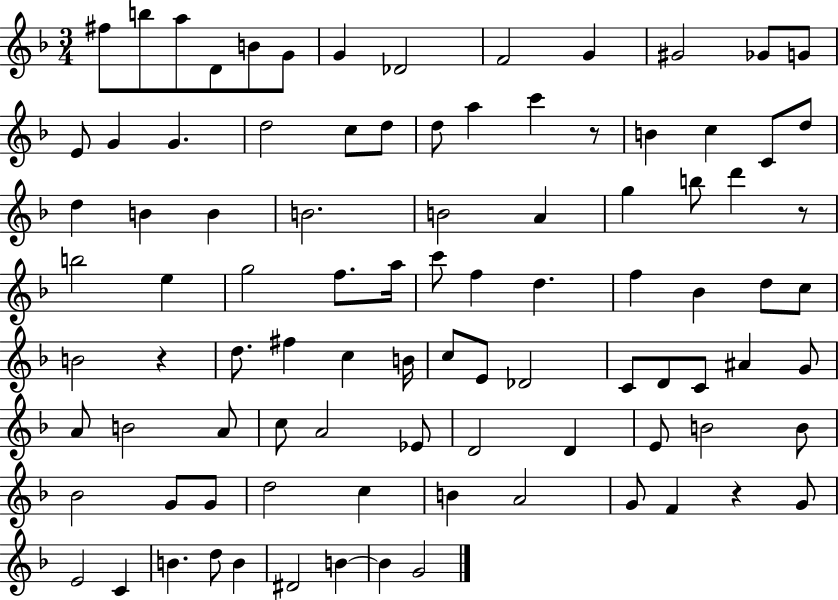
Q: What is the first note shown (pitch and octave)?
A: F#5